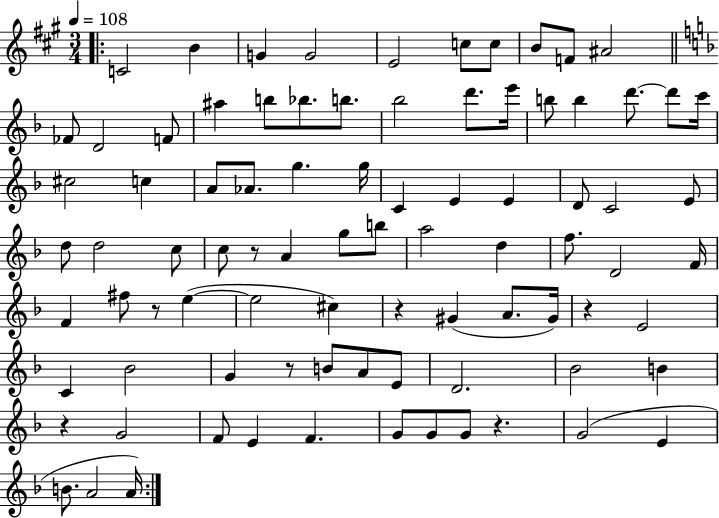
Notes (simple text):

C4/h B4/q G4/q G4/h E4/h C5/e C5/e B4/e F4/e A#4/h Fb4/e D4/h F4/e A#5/q B5/e Bb5/e. B5/e. Bb5/h D6/e. E6/s B5/e B5/q D6/e. D6/e C6/s C#5/h C5/q A4/e Ab4/e. G5/q. G5/s C4/q E4/q E4/q D4/e C4/h E4/e D5/e D5/h C5/e C5/e R/e A4/q G5/e B5/e A5/h D5/q F5/e. D4/h F4/s F4/q F#5/e R/e E5/q E5/h C#5/q R/q G#4/q A4/e. G#4/s R/q E4/h C4/q Bb4/h G4/q R/e B4/e A4/e E4/e D4/h. Bb4/h B4/q R/q G4/h F4/e E4/q F4/q. G4/e G4/e G4/e R/q. G4/h E4/q B4/e. A4/h A4/s